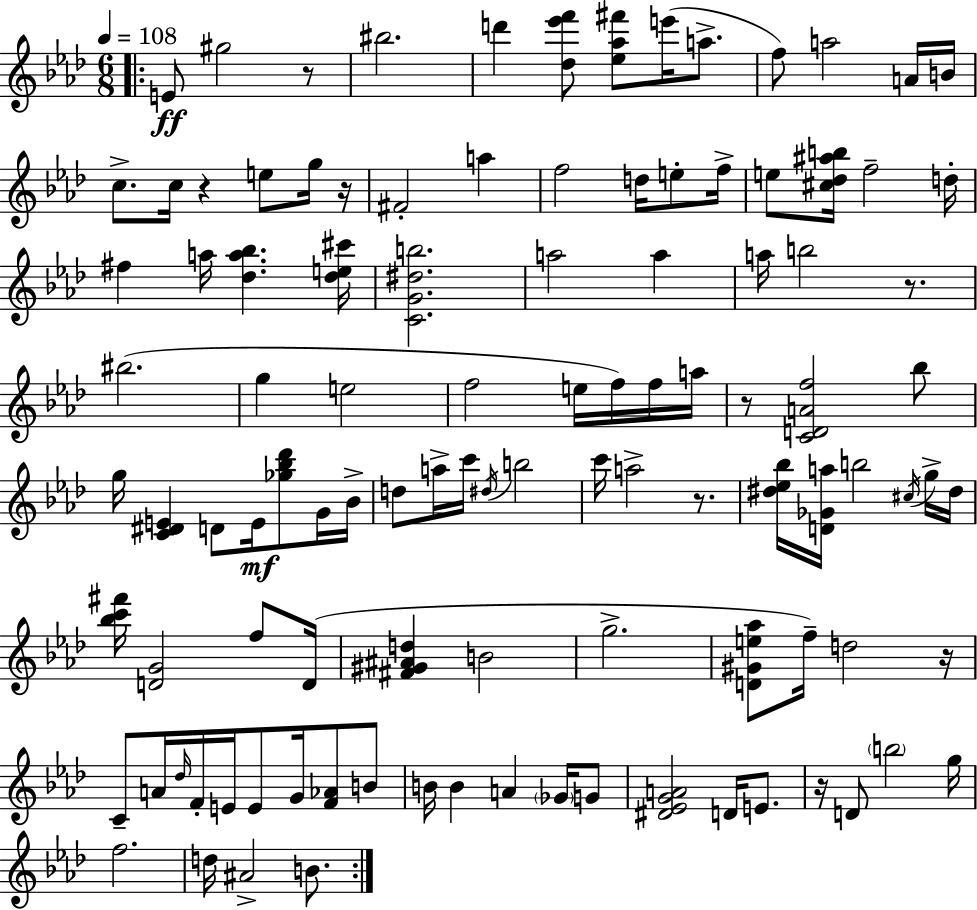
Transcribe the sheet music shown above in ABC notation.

X:1
T:
M:6/8
L:1/8
Q:1/4=108
K:Ab
|: !ff!=E ^g4 z | ^b6 | =d'2 [_de'f'] [ea^f'] (=e'/2 !accent!=a3/2 | f) =a4 =A/2 =B/2 |
!accent!c3/2 c/2 z2 =e g/2 z/2 | .^F4 =a2 | f4 =d/2 .=e !accent!f/2 | =e [^cd^a=b]/2 !tenuto!f4 .=d/2 |
^f2 =a/2 [d=ab]3 [d=e^c']/2 | [CG^d=b]6 | =a4 =a2 | =a/2 =b4 z3/2 |
(^b6 | g2 =e4 | f4 =e/2 f/2) f/2 =a/2 | z [C=D=Af]4 b |
g/2 [C^D=E]2 =D !mf!=E/2 [_gb_d'] =G/2 !accent!B/2 | =d !accent!=a/2 c'/2 {/^d/2} =b4 | c'/2 !accent!=a4 z3/2 | [^deb]/2 [=D_G=a]/2 =b4 {/^c/2} !accent!=g/2 ^d/2 |
[bc'^f']/2 [=DG]4 =f (=D/2 | [^F^G^A=d]2 =B4 | !accent!g6 | [=D^G=ea] !tenuto!f/2) =d4 z/2 |
!tenuto!C =A/2 {d/2} .F/2 =E/2 =E G/2 [F_A] =B | =B/2 =B2 =A2 _G/2 =G | [^DEG=A]4 =D/2 =E3/2 | z/2 =D =b4 g/2 |
f6 | =d/2 !accent!^A4 =B3/2 :|